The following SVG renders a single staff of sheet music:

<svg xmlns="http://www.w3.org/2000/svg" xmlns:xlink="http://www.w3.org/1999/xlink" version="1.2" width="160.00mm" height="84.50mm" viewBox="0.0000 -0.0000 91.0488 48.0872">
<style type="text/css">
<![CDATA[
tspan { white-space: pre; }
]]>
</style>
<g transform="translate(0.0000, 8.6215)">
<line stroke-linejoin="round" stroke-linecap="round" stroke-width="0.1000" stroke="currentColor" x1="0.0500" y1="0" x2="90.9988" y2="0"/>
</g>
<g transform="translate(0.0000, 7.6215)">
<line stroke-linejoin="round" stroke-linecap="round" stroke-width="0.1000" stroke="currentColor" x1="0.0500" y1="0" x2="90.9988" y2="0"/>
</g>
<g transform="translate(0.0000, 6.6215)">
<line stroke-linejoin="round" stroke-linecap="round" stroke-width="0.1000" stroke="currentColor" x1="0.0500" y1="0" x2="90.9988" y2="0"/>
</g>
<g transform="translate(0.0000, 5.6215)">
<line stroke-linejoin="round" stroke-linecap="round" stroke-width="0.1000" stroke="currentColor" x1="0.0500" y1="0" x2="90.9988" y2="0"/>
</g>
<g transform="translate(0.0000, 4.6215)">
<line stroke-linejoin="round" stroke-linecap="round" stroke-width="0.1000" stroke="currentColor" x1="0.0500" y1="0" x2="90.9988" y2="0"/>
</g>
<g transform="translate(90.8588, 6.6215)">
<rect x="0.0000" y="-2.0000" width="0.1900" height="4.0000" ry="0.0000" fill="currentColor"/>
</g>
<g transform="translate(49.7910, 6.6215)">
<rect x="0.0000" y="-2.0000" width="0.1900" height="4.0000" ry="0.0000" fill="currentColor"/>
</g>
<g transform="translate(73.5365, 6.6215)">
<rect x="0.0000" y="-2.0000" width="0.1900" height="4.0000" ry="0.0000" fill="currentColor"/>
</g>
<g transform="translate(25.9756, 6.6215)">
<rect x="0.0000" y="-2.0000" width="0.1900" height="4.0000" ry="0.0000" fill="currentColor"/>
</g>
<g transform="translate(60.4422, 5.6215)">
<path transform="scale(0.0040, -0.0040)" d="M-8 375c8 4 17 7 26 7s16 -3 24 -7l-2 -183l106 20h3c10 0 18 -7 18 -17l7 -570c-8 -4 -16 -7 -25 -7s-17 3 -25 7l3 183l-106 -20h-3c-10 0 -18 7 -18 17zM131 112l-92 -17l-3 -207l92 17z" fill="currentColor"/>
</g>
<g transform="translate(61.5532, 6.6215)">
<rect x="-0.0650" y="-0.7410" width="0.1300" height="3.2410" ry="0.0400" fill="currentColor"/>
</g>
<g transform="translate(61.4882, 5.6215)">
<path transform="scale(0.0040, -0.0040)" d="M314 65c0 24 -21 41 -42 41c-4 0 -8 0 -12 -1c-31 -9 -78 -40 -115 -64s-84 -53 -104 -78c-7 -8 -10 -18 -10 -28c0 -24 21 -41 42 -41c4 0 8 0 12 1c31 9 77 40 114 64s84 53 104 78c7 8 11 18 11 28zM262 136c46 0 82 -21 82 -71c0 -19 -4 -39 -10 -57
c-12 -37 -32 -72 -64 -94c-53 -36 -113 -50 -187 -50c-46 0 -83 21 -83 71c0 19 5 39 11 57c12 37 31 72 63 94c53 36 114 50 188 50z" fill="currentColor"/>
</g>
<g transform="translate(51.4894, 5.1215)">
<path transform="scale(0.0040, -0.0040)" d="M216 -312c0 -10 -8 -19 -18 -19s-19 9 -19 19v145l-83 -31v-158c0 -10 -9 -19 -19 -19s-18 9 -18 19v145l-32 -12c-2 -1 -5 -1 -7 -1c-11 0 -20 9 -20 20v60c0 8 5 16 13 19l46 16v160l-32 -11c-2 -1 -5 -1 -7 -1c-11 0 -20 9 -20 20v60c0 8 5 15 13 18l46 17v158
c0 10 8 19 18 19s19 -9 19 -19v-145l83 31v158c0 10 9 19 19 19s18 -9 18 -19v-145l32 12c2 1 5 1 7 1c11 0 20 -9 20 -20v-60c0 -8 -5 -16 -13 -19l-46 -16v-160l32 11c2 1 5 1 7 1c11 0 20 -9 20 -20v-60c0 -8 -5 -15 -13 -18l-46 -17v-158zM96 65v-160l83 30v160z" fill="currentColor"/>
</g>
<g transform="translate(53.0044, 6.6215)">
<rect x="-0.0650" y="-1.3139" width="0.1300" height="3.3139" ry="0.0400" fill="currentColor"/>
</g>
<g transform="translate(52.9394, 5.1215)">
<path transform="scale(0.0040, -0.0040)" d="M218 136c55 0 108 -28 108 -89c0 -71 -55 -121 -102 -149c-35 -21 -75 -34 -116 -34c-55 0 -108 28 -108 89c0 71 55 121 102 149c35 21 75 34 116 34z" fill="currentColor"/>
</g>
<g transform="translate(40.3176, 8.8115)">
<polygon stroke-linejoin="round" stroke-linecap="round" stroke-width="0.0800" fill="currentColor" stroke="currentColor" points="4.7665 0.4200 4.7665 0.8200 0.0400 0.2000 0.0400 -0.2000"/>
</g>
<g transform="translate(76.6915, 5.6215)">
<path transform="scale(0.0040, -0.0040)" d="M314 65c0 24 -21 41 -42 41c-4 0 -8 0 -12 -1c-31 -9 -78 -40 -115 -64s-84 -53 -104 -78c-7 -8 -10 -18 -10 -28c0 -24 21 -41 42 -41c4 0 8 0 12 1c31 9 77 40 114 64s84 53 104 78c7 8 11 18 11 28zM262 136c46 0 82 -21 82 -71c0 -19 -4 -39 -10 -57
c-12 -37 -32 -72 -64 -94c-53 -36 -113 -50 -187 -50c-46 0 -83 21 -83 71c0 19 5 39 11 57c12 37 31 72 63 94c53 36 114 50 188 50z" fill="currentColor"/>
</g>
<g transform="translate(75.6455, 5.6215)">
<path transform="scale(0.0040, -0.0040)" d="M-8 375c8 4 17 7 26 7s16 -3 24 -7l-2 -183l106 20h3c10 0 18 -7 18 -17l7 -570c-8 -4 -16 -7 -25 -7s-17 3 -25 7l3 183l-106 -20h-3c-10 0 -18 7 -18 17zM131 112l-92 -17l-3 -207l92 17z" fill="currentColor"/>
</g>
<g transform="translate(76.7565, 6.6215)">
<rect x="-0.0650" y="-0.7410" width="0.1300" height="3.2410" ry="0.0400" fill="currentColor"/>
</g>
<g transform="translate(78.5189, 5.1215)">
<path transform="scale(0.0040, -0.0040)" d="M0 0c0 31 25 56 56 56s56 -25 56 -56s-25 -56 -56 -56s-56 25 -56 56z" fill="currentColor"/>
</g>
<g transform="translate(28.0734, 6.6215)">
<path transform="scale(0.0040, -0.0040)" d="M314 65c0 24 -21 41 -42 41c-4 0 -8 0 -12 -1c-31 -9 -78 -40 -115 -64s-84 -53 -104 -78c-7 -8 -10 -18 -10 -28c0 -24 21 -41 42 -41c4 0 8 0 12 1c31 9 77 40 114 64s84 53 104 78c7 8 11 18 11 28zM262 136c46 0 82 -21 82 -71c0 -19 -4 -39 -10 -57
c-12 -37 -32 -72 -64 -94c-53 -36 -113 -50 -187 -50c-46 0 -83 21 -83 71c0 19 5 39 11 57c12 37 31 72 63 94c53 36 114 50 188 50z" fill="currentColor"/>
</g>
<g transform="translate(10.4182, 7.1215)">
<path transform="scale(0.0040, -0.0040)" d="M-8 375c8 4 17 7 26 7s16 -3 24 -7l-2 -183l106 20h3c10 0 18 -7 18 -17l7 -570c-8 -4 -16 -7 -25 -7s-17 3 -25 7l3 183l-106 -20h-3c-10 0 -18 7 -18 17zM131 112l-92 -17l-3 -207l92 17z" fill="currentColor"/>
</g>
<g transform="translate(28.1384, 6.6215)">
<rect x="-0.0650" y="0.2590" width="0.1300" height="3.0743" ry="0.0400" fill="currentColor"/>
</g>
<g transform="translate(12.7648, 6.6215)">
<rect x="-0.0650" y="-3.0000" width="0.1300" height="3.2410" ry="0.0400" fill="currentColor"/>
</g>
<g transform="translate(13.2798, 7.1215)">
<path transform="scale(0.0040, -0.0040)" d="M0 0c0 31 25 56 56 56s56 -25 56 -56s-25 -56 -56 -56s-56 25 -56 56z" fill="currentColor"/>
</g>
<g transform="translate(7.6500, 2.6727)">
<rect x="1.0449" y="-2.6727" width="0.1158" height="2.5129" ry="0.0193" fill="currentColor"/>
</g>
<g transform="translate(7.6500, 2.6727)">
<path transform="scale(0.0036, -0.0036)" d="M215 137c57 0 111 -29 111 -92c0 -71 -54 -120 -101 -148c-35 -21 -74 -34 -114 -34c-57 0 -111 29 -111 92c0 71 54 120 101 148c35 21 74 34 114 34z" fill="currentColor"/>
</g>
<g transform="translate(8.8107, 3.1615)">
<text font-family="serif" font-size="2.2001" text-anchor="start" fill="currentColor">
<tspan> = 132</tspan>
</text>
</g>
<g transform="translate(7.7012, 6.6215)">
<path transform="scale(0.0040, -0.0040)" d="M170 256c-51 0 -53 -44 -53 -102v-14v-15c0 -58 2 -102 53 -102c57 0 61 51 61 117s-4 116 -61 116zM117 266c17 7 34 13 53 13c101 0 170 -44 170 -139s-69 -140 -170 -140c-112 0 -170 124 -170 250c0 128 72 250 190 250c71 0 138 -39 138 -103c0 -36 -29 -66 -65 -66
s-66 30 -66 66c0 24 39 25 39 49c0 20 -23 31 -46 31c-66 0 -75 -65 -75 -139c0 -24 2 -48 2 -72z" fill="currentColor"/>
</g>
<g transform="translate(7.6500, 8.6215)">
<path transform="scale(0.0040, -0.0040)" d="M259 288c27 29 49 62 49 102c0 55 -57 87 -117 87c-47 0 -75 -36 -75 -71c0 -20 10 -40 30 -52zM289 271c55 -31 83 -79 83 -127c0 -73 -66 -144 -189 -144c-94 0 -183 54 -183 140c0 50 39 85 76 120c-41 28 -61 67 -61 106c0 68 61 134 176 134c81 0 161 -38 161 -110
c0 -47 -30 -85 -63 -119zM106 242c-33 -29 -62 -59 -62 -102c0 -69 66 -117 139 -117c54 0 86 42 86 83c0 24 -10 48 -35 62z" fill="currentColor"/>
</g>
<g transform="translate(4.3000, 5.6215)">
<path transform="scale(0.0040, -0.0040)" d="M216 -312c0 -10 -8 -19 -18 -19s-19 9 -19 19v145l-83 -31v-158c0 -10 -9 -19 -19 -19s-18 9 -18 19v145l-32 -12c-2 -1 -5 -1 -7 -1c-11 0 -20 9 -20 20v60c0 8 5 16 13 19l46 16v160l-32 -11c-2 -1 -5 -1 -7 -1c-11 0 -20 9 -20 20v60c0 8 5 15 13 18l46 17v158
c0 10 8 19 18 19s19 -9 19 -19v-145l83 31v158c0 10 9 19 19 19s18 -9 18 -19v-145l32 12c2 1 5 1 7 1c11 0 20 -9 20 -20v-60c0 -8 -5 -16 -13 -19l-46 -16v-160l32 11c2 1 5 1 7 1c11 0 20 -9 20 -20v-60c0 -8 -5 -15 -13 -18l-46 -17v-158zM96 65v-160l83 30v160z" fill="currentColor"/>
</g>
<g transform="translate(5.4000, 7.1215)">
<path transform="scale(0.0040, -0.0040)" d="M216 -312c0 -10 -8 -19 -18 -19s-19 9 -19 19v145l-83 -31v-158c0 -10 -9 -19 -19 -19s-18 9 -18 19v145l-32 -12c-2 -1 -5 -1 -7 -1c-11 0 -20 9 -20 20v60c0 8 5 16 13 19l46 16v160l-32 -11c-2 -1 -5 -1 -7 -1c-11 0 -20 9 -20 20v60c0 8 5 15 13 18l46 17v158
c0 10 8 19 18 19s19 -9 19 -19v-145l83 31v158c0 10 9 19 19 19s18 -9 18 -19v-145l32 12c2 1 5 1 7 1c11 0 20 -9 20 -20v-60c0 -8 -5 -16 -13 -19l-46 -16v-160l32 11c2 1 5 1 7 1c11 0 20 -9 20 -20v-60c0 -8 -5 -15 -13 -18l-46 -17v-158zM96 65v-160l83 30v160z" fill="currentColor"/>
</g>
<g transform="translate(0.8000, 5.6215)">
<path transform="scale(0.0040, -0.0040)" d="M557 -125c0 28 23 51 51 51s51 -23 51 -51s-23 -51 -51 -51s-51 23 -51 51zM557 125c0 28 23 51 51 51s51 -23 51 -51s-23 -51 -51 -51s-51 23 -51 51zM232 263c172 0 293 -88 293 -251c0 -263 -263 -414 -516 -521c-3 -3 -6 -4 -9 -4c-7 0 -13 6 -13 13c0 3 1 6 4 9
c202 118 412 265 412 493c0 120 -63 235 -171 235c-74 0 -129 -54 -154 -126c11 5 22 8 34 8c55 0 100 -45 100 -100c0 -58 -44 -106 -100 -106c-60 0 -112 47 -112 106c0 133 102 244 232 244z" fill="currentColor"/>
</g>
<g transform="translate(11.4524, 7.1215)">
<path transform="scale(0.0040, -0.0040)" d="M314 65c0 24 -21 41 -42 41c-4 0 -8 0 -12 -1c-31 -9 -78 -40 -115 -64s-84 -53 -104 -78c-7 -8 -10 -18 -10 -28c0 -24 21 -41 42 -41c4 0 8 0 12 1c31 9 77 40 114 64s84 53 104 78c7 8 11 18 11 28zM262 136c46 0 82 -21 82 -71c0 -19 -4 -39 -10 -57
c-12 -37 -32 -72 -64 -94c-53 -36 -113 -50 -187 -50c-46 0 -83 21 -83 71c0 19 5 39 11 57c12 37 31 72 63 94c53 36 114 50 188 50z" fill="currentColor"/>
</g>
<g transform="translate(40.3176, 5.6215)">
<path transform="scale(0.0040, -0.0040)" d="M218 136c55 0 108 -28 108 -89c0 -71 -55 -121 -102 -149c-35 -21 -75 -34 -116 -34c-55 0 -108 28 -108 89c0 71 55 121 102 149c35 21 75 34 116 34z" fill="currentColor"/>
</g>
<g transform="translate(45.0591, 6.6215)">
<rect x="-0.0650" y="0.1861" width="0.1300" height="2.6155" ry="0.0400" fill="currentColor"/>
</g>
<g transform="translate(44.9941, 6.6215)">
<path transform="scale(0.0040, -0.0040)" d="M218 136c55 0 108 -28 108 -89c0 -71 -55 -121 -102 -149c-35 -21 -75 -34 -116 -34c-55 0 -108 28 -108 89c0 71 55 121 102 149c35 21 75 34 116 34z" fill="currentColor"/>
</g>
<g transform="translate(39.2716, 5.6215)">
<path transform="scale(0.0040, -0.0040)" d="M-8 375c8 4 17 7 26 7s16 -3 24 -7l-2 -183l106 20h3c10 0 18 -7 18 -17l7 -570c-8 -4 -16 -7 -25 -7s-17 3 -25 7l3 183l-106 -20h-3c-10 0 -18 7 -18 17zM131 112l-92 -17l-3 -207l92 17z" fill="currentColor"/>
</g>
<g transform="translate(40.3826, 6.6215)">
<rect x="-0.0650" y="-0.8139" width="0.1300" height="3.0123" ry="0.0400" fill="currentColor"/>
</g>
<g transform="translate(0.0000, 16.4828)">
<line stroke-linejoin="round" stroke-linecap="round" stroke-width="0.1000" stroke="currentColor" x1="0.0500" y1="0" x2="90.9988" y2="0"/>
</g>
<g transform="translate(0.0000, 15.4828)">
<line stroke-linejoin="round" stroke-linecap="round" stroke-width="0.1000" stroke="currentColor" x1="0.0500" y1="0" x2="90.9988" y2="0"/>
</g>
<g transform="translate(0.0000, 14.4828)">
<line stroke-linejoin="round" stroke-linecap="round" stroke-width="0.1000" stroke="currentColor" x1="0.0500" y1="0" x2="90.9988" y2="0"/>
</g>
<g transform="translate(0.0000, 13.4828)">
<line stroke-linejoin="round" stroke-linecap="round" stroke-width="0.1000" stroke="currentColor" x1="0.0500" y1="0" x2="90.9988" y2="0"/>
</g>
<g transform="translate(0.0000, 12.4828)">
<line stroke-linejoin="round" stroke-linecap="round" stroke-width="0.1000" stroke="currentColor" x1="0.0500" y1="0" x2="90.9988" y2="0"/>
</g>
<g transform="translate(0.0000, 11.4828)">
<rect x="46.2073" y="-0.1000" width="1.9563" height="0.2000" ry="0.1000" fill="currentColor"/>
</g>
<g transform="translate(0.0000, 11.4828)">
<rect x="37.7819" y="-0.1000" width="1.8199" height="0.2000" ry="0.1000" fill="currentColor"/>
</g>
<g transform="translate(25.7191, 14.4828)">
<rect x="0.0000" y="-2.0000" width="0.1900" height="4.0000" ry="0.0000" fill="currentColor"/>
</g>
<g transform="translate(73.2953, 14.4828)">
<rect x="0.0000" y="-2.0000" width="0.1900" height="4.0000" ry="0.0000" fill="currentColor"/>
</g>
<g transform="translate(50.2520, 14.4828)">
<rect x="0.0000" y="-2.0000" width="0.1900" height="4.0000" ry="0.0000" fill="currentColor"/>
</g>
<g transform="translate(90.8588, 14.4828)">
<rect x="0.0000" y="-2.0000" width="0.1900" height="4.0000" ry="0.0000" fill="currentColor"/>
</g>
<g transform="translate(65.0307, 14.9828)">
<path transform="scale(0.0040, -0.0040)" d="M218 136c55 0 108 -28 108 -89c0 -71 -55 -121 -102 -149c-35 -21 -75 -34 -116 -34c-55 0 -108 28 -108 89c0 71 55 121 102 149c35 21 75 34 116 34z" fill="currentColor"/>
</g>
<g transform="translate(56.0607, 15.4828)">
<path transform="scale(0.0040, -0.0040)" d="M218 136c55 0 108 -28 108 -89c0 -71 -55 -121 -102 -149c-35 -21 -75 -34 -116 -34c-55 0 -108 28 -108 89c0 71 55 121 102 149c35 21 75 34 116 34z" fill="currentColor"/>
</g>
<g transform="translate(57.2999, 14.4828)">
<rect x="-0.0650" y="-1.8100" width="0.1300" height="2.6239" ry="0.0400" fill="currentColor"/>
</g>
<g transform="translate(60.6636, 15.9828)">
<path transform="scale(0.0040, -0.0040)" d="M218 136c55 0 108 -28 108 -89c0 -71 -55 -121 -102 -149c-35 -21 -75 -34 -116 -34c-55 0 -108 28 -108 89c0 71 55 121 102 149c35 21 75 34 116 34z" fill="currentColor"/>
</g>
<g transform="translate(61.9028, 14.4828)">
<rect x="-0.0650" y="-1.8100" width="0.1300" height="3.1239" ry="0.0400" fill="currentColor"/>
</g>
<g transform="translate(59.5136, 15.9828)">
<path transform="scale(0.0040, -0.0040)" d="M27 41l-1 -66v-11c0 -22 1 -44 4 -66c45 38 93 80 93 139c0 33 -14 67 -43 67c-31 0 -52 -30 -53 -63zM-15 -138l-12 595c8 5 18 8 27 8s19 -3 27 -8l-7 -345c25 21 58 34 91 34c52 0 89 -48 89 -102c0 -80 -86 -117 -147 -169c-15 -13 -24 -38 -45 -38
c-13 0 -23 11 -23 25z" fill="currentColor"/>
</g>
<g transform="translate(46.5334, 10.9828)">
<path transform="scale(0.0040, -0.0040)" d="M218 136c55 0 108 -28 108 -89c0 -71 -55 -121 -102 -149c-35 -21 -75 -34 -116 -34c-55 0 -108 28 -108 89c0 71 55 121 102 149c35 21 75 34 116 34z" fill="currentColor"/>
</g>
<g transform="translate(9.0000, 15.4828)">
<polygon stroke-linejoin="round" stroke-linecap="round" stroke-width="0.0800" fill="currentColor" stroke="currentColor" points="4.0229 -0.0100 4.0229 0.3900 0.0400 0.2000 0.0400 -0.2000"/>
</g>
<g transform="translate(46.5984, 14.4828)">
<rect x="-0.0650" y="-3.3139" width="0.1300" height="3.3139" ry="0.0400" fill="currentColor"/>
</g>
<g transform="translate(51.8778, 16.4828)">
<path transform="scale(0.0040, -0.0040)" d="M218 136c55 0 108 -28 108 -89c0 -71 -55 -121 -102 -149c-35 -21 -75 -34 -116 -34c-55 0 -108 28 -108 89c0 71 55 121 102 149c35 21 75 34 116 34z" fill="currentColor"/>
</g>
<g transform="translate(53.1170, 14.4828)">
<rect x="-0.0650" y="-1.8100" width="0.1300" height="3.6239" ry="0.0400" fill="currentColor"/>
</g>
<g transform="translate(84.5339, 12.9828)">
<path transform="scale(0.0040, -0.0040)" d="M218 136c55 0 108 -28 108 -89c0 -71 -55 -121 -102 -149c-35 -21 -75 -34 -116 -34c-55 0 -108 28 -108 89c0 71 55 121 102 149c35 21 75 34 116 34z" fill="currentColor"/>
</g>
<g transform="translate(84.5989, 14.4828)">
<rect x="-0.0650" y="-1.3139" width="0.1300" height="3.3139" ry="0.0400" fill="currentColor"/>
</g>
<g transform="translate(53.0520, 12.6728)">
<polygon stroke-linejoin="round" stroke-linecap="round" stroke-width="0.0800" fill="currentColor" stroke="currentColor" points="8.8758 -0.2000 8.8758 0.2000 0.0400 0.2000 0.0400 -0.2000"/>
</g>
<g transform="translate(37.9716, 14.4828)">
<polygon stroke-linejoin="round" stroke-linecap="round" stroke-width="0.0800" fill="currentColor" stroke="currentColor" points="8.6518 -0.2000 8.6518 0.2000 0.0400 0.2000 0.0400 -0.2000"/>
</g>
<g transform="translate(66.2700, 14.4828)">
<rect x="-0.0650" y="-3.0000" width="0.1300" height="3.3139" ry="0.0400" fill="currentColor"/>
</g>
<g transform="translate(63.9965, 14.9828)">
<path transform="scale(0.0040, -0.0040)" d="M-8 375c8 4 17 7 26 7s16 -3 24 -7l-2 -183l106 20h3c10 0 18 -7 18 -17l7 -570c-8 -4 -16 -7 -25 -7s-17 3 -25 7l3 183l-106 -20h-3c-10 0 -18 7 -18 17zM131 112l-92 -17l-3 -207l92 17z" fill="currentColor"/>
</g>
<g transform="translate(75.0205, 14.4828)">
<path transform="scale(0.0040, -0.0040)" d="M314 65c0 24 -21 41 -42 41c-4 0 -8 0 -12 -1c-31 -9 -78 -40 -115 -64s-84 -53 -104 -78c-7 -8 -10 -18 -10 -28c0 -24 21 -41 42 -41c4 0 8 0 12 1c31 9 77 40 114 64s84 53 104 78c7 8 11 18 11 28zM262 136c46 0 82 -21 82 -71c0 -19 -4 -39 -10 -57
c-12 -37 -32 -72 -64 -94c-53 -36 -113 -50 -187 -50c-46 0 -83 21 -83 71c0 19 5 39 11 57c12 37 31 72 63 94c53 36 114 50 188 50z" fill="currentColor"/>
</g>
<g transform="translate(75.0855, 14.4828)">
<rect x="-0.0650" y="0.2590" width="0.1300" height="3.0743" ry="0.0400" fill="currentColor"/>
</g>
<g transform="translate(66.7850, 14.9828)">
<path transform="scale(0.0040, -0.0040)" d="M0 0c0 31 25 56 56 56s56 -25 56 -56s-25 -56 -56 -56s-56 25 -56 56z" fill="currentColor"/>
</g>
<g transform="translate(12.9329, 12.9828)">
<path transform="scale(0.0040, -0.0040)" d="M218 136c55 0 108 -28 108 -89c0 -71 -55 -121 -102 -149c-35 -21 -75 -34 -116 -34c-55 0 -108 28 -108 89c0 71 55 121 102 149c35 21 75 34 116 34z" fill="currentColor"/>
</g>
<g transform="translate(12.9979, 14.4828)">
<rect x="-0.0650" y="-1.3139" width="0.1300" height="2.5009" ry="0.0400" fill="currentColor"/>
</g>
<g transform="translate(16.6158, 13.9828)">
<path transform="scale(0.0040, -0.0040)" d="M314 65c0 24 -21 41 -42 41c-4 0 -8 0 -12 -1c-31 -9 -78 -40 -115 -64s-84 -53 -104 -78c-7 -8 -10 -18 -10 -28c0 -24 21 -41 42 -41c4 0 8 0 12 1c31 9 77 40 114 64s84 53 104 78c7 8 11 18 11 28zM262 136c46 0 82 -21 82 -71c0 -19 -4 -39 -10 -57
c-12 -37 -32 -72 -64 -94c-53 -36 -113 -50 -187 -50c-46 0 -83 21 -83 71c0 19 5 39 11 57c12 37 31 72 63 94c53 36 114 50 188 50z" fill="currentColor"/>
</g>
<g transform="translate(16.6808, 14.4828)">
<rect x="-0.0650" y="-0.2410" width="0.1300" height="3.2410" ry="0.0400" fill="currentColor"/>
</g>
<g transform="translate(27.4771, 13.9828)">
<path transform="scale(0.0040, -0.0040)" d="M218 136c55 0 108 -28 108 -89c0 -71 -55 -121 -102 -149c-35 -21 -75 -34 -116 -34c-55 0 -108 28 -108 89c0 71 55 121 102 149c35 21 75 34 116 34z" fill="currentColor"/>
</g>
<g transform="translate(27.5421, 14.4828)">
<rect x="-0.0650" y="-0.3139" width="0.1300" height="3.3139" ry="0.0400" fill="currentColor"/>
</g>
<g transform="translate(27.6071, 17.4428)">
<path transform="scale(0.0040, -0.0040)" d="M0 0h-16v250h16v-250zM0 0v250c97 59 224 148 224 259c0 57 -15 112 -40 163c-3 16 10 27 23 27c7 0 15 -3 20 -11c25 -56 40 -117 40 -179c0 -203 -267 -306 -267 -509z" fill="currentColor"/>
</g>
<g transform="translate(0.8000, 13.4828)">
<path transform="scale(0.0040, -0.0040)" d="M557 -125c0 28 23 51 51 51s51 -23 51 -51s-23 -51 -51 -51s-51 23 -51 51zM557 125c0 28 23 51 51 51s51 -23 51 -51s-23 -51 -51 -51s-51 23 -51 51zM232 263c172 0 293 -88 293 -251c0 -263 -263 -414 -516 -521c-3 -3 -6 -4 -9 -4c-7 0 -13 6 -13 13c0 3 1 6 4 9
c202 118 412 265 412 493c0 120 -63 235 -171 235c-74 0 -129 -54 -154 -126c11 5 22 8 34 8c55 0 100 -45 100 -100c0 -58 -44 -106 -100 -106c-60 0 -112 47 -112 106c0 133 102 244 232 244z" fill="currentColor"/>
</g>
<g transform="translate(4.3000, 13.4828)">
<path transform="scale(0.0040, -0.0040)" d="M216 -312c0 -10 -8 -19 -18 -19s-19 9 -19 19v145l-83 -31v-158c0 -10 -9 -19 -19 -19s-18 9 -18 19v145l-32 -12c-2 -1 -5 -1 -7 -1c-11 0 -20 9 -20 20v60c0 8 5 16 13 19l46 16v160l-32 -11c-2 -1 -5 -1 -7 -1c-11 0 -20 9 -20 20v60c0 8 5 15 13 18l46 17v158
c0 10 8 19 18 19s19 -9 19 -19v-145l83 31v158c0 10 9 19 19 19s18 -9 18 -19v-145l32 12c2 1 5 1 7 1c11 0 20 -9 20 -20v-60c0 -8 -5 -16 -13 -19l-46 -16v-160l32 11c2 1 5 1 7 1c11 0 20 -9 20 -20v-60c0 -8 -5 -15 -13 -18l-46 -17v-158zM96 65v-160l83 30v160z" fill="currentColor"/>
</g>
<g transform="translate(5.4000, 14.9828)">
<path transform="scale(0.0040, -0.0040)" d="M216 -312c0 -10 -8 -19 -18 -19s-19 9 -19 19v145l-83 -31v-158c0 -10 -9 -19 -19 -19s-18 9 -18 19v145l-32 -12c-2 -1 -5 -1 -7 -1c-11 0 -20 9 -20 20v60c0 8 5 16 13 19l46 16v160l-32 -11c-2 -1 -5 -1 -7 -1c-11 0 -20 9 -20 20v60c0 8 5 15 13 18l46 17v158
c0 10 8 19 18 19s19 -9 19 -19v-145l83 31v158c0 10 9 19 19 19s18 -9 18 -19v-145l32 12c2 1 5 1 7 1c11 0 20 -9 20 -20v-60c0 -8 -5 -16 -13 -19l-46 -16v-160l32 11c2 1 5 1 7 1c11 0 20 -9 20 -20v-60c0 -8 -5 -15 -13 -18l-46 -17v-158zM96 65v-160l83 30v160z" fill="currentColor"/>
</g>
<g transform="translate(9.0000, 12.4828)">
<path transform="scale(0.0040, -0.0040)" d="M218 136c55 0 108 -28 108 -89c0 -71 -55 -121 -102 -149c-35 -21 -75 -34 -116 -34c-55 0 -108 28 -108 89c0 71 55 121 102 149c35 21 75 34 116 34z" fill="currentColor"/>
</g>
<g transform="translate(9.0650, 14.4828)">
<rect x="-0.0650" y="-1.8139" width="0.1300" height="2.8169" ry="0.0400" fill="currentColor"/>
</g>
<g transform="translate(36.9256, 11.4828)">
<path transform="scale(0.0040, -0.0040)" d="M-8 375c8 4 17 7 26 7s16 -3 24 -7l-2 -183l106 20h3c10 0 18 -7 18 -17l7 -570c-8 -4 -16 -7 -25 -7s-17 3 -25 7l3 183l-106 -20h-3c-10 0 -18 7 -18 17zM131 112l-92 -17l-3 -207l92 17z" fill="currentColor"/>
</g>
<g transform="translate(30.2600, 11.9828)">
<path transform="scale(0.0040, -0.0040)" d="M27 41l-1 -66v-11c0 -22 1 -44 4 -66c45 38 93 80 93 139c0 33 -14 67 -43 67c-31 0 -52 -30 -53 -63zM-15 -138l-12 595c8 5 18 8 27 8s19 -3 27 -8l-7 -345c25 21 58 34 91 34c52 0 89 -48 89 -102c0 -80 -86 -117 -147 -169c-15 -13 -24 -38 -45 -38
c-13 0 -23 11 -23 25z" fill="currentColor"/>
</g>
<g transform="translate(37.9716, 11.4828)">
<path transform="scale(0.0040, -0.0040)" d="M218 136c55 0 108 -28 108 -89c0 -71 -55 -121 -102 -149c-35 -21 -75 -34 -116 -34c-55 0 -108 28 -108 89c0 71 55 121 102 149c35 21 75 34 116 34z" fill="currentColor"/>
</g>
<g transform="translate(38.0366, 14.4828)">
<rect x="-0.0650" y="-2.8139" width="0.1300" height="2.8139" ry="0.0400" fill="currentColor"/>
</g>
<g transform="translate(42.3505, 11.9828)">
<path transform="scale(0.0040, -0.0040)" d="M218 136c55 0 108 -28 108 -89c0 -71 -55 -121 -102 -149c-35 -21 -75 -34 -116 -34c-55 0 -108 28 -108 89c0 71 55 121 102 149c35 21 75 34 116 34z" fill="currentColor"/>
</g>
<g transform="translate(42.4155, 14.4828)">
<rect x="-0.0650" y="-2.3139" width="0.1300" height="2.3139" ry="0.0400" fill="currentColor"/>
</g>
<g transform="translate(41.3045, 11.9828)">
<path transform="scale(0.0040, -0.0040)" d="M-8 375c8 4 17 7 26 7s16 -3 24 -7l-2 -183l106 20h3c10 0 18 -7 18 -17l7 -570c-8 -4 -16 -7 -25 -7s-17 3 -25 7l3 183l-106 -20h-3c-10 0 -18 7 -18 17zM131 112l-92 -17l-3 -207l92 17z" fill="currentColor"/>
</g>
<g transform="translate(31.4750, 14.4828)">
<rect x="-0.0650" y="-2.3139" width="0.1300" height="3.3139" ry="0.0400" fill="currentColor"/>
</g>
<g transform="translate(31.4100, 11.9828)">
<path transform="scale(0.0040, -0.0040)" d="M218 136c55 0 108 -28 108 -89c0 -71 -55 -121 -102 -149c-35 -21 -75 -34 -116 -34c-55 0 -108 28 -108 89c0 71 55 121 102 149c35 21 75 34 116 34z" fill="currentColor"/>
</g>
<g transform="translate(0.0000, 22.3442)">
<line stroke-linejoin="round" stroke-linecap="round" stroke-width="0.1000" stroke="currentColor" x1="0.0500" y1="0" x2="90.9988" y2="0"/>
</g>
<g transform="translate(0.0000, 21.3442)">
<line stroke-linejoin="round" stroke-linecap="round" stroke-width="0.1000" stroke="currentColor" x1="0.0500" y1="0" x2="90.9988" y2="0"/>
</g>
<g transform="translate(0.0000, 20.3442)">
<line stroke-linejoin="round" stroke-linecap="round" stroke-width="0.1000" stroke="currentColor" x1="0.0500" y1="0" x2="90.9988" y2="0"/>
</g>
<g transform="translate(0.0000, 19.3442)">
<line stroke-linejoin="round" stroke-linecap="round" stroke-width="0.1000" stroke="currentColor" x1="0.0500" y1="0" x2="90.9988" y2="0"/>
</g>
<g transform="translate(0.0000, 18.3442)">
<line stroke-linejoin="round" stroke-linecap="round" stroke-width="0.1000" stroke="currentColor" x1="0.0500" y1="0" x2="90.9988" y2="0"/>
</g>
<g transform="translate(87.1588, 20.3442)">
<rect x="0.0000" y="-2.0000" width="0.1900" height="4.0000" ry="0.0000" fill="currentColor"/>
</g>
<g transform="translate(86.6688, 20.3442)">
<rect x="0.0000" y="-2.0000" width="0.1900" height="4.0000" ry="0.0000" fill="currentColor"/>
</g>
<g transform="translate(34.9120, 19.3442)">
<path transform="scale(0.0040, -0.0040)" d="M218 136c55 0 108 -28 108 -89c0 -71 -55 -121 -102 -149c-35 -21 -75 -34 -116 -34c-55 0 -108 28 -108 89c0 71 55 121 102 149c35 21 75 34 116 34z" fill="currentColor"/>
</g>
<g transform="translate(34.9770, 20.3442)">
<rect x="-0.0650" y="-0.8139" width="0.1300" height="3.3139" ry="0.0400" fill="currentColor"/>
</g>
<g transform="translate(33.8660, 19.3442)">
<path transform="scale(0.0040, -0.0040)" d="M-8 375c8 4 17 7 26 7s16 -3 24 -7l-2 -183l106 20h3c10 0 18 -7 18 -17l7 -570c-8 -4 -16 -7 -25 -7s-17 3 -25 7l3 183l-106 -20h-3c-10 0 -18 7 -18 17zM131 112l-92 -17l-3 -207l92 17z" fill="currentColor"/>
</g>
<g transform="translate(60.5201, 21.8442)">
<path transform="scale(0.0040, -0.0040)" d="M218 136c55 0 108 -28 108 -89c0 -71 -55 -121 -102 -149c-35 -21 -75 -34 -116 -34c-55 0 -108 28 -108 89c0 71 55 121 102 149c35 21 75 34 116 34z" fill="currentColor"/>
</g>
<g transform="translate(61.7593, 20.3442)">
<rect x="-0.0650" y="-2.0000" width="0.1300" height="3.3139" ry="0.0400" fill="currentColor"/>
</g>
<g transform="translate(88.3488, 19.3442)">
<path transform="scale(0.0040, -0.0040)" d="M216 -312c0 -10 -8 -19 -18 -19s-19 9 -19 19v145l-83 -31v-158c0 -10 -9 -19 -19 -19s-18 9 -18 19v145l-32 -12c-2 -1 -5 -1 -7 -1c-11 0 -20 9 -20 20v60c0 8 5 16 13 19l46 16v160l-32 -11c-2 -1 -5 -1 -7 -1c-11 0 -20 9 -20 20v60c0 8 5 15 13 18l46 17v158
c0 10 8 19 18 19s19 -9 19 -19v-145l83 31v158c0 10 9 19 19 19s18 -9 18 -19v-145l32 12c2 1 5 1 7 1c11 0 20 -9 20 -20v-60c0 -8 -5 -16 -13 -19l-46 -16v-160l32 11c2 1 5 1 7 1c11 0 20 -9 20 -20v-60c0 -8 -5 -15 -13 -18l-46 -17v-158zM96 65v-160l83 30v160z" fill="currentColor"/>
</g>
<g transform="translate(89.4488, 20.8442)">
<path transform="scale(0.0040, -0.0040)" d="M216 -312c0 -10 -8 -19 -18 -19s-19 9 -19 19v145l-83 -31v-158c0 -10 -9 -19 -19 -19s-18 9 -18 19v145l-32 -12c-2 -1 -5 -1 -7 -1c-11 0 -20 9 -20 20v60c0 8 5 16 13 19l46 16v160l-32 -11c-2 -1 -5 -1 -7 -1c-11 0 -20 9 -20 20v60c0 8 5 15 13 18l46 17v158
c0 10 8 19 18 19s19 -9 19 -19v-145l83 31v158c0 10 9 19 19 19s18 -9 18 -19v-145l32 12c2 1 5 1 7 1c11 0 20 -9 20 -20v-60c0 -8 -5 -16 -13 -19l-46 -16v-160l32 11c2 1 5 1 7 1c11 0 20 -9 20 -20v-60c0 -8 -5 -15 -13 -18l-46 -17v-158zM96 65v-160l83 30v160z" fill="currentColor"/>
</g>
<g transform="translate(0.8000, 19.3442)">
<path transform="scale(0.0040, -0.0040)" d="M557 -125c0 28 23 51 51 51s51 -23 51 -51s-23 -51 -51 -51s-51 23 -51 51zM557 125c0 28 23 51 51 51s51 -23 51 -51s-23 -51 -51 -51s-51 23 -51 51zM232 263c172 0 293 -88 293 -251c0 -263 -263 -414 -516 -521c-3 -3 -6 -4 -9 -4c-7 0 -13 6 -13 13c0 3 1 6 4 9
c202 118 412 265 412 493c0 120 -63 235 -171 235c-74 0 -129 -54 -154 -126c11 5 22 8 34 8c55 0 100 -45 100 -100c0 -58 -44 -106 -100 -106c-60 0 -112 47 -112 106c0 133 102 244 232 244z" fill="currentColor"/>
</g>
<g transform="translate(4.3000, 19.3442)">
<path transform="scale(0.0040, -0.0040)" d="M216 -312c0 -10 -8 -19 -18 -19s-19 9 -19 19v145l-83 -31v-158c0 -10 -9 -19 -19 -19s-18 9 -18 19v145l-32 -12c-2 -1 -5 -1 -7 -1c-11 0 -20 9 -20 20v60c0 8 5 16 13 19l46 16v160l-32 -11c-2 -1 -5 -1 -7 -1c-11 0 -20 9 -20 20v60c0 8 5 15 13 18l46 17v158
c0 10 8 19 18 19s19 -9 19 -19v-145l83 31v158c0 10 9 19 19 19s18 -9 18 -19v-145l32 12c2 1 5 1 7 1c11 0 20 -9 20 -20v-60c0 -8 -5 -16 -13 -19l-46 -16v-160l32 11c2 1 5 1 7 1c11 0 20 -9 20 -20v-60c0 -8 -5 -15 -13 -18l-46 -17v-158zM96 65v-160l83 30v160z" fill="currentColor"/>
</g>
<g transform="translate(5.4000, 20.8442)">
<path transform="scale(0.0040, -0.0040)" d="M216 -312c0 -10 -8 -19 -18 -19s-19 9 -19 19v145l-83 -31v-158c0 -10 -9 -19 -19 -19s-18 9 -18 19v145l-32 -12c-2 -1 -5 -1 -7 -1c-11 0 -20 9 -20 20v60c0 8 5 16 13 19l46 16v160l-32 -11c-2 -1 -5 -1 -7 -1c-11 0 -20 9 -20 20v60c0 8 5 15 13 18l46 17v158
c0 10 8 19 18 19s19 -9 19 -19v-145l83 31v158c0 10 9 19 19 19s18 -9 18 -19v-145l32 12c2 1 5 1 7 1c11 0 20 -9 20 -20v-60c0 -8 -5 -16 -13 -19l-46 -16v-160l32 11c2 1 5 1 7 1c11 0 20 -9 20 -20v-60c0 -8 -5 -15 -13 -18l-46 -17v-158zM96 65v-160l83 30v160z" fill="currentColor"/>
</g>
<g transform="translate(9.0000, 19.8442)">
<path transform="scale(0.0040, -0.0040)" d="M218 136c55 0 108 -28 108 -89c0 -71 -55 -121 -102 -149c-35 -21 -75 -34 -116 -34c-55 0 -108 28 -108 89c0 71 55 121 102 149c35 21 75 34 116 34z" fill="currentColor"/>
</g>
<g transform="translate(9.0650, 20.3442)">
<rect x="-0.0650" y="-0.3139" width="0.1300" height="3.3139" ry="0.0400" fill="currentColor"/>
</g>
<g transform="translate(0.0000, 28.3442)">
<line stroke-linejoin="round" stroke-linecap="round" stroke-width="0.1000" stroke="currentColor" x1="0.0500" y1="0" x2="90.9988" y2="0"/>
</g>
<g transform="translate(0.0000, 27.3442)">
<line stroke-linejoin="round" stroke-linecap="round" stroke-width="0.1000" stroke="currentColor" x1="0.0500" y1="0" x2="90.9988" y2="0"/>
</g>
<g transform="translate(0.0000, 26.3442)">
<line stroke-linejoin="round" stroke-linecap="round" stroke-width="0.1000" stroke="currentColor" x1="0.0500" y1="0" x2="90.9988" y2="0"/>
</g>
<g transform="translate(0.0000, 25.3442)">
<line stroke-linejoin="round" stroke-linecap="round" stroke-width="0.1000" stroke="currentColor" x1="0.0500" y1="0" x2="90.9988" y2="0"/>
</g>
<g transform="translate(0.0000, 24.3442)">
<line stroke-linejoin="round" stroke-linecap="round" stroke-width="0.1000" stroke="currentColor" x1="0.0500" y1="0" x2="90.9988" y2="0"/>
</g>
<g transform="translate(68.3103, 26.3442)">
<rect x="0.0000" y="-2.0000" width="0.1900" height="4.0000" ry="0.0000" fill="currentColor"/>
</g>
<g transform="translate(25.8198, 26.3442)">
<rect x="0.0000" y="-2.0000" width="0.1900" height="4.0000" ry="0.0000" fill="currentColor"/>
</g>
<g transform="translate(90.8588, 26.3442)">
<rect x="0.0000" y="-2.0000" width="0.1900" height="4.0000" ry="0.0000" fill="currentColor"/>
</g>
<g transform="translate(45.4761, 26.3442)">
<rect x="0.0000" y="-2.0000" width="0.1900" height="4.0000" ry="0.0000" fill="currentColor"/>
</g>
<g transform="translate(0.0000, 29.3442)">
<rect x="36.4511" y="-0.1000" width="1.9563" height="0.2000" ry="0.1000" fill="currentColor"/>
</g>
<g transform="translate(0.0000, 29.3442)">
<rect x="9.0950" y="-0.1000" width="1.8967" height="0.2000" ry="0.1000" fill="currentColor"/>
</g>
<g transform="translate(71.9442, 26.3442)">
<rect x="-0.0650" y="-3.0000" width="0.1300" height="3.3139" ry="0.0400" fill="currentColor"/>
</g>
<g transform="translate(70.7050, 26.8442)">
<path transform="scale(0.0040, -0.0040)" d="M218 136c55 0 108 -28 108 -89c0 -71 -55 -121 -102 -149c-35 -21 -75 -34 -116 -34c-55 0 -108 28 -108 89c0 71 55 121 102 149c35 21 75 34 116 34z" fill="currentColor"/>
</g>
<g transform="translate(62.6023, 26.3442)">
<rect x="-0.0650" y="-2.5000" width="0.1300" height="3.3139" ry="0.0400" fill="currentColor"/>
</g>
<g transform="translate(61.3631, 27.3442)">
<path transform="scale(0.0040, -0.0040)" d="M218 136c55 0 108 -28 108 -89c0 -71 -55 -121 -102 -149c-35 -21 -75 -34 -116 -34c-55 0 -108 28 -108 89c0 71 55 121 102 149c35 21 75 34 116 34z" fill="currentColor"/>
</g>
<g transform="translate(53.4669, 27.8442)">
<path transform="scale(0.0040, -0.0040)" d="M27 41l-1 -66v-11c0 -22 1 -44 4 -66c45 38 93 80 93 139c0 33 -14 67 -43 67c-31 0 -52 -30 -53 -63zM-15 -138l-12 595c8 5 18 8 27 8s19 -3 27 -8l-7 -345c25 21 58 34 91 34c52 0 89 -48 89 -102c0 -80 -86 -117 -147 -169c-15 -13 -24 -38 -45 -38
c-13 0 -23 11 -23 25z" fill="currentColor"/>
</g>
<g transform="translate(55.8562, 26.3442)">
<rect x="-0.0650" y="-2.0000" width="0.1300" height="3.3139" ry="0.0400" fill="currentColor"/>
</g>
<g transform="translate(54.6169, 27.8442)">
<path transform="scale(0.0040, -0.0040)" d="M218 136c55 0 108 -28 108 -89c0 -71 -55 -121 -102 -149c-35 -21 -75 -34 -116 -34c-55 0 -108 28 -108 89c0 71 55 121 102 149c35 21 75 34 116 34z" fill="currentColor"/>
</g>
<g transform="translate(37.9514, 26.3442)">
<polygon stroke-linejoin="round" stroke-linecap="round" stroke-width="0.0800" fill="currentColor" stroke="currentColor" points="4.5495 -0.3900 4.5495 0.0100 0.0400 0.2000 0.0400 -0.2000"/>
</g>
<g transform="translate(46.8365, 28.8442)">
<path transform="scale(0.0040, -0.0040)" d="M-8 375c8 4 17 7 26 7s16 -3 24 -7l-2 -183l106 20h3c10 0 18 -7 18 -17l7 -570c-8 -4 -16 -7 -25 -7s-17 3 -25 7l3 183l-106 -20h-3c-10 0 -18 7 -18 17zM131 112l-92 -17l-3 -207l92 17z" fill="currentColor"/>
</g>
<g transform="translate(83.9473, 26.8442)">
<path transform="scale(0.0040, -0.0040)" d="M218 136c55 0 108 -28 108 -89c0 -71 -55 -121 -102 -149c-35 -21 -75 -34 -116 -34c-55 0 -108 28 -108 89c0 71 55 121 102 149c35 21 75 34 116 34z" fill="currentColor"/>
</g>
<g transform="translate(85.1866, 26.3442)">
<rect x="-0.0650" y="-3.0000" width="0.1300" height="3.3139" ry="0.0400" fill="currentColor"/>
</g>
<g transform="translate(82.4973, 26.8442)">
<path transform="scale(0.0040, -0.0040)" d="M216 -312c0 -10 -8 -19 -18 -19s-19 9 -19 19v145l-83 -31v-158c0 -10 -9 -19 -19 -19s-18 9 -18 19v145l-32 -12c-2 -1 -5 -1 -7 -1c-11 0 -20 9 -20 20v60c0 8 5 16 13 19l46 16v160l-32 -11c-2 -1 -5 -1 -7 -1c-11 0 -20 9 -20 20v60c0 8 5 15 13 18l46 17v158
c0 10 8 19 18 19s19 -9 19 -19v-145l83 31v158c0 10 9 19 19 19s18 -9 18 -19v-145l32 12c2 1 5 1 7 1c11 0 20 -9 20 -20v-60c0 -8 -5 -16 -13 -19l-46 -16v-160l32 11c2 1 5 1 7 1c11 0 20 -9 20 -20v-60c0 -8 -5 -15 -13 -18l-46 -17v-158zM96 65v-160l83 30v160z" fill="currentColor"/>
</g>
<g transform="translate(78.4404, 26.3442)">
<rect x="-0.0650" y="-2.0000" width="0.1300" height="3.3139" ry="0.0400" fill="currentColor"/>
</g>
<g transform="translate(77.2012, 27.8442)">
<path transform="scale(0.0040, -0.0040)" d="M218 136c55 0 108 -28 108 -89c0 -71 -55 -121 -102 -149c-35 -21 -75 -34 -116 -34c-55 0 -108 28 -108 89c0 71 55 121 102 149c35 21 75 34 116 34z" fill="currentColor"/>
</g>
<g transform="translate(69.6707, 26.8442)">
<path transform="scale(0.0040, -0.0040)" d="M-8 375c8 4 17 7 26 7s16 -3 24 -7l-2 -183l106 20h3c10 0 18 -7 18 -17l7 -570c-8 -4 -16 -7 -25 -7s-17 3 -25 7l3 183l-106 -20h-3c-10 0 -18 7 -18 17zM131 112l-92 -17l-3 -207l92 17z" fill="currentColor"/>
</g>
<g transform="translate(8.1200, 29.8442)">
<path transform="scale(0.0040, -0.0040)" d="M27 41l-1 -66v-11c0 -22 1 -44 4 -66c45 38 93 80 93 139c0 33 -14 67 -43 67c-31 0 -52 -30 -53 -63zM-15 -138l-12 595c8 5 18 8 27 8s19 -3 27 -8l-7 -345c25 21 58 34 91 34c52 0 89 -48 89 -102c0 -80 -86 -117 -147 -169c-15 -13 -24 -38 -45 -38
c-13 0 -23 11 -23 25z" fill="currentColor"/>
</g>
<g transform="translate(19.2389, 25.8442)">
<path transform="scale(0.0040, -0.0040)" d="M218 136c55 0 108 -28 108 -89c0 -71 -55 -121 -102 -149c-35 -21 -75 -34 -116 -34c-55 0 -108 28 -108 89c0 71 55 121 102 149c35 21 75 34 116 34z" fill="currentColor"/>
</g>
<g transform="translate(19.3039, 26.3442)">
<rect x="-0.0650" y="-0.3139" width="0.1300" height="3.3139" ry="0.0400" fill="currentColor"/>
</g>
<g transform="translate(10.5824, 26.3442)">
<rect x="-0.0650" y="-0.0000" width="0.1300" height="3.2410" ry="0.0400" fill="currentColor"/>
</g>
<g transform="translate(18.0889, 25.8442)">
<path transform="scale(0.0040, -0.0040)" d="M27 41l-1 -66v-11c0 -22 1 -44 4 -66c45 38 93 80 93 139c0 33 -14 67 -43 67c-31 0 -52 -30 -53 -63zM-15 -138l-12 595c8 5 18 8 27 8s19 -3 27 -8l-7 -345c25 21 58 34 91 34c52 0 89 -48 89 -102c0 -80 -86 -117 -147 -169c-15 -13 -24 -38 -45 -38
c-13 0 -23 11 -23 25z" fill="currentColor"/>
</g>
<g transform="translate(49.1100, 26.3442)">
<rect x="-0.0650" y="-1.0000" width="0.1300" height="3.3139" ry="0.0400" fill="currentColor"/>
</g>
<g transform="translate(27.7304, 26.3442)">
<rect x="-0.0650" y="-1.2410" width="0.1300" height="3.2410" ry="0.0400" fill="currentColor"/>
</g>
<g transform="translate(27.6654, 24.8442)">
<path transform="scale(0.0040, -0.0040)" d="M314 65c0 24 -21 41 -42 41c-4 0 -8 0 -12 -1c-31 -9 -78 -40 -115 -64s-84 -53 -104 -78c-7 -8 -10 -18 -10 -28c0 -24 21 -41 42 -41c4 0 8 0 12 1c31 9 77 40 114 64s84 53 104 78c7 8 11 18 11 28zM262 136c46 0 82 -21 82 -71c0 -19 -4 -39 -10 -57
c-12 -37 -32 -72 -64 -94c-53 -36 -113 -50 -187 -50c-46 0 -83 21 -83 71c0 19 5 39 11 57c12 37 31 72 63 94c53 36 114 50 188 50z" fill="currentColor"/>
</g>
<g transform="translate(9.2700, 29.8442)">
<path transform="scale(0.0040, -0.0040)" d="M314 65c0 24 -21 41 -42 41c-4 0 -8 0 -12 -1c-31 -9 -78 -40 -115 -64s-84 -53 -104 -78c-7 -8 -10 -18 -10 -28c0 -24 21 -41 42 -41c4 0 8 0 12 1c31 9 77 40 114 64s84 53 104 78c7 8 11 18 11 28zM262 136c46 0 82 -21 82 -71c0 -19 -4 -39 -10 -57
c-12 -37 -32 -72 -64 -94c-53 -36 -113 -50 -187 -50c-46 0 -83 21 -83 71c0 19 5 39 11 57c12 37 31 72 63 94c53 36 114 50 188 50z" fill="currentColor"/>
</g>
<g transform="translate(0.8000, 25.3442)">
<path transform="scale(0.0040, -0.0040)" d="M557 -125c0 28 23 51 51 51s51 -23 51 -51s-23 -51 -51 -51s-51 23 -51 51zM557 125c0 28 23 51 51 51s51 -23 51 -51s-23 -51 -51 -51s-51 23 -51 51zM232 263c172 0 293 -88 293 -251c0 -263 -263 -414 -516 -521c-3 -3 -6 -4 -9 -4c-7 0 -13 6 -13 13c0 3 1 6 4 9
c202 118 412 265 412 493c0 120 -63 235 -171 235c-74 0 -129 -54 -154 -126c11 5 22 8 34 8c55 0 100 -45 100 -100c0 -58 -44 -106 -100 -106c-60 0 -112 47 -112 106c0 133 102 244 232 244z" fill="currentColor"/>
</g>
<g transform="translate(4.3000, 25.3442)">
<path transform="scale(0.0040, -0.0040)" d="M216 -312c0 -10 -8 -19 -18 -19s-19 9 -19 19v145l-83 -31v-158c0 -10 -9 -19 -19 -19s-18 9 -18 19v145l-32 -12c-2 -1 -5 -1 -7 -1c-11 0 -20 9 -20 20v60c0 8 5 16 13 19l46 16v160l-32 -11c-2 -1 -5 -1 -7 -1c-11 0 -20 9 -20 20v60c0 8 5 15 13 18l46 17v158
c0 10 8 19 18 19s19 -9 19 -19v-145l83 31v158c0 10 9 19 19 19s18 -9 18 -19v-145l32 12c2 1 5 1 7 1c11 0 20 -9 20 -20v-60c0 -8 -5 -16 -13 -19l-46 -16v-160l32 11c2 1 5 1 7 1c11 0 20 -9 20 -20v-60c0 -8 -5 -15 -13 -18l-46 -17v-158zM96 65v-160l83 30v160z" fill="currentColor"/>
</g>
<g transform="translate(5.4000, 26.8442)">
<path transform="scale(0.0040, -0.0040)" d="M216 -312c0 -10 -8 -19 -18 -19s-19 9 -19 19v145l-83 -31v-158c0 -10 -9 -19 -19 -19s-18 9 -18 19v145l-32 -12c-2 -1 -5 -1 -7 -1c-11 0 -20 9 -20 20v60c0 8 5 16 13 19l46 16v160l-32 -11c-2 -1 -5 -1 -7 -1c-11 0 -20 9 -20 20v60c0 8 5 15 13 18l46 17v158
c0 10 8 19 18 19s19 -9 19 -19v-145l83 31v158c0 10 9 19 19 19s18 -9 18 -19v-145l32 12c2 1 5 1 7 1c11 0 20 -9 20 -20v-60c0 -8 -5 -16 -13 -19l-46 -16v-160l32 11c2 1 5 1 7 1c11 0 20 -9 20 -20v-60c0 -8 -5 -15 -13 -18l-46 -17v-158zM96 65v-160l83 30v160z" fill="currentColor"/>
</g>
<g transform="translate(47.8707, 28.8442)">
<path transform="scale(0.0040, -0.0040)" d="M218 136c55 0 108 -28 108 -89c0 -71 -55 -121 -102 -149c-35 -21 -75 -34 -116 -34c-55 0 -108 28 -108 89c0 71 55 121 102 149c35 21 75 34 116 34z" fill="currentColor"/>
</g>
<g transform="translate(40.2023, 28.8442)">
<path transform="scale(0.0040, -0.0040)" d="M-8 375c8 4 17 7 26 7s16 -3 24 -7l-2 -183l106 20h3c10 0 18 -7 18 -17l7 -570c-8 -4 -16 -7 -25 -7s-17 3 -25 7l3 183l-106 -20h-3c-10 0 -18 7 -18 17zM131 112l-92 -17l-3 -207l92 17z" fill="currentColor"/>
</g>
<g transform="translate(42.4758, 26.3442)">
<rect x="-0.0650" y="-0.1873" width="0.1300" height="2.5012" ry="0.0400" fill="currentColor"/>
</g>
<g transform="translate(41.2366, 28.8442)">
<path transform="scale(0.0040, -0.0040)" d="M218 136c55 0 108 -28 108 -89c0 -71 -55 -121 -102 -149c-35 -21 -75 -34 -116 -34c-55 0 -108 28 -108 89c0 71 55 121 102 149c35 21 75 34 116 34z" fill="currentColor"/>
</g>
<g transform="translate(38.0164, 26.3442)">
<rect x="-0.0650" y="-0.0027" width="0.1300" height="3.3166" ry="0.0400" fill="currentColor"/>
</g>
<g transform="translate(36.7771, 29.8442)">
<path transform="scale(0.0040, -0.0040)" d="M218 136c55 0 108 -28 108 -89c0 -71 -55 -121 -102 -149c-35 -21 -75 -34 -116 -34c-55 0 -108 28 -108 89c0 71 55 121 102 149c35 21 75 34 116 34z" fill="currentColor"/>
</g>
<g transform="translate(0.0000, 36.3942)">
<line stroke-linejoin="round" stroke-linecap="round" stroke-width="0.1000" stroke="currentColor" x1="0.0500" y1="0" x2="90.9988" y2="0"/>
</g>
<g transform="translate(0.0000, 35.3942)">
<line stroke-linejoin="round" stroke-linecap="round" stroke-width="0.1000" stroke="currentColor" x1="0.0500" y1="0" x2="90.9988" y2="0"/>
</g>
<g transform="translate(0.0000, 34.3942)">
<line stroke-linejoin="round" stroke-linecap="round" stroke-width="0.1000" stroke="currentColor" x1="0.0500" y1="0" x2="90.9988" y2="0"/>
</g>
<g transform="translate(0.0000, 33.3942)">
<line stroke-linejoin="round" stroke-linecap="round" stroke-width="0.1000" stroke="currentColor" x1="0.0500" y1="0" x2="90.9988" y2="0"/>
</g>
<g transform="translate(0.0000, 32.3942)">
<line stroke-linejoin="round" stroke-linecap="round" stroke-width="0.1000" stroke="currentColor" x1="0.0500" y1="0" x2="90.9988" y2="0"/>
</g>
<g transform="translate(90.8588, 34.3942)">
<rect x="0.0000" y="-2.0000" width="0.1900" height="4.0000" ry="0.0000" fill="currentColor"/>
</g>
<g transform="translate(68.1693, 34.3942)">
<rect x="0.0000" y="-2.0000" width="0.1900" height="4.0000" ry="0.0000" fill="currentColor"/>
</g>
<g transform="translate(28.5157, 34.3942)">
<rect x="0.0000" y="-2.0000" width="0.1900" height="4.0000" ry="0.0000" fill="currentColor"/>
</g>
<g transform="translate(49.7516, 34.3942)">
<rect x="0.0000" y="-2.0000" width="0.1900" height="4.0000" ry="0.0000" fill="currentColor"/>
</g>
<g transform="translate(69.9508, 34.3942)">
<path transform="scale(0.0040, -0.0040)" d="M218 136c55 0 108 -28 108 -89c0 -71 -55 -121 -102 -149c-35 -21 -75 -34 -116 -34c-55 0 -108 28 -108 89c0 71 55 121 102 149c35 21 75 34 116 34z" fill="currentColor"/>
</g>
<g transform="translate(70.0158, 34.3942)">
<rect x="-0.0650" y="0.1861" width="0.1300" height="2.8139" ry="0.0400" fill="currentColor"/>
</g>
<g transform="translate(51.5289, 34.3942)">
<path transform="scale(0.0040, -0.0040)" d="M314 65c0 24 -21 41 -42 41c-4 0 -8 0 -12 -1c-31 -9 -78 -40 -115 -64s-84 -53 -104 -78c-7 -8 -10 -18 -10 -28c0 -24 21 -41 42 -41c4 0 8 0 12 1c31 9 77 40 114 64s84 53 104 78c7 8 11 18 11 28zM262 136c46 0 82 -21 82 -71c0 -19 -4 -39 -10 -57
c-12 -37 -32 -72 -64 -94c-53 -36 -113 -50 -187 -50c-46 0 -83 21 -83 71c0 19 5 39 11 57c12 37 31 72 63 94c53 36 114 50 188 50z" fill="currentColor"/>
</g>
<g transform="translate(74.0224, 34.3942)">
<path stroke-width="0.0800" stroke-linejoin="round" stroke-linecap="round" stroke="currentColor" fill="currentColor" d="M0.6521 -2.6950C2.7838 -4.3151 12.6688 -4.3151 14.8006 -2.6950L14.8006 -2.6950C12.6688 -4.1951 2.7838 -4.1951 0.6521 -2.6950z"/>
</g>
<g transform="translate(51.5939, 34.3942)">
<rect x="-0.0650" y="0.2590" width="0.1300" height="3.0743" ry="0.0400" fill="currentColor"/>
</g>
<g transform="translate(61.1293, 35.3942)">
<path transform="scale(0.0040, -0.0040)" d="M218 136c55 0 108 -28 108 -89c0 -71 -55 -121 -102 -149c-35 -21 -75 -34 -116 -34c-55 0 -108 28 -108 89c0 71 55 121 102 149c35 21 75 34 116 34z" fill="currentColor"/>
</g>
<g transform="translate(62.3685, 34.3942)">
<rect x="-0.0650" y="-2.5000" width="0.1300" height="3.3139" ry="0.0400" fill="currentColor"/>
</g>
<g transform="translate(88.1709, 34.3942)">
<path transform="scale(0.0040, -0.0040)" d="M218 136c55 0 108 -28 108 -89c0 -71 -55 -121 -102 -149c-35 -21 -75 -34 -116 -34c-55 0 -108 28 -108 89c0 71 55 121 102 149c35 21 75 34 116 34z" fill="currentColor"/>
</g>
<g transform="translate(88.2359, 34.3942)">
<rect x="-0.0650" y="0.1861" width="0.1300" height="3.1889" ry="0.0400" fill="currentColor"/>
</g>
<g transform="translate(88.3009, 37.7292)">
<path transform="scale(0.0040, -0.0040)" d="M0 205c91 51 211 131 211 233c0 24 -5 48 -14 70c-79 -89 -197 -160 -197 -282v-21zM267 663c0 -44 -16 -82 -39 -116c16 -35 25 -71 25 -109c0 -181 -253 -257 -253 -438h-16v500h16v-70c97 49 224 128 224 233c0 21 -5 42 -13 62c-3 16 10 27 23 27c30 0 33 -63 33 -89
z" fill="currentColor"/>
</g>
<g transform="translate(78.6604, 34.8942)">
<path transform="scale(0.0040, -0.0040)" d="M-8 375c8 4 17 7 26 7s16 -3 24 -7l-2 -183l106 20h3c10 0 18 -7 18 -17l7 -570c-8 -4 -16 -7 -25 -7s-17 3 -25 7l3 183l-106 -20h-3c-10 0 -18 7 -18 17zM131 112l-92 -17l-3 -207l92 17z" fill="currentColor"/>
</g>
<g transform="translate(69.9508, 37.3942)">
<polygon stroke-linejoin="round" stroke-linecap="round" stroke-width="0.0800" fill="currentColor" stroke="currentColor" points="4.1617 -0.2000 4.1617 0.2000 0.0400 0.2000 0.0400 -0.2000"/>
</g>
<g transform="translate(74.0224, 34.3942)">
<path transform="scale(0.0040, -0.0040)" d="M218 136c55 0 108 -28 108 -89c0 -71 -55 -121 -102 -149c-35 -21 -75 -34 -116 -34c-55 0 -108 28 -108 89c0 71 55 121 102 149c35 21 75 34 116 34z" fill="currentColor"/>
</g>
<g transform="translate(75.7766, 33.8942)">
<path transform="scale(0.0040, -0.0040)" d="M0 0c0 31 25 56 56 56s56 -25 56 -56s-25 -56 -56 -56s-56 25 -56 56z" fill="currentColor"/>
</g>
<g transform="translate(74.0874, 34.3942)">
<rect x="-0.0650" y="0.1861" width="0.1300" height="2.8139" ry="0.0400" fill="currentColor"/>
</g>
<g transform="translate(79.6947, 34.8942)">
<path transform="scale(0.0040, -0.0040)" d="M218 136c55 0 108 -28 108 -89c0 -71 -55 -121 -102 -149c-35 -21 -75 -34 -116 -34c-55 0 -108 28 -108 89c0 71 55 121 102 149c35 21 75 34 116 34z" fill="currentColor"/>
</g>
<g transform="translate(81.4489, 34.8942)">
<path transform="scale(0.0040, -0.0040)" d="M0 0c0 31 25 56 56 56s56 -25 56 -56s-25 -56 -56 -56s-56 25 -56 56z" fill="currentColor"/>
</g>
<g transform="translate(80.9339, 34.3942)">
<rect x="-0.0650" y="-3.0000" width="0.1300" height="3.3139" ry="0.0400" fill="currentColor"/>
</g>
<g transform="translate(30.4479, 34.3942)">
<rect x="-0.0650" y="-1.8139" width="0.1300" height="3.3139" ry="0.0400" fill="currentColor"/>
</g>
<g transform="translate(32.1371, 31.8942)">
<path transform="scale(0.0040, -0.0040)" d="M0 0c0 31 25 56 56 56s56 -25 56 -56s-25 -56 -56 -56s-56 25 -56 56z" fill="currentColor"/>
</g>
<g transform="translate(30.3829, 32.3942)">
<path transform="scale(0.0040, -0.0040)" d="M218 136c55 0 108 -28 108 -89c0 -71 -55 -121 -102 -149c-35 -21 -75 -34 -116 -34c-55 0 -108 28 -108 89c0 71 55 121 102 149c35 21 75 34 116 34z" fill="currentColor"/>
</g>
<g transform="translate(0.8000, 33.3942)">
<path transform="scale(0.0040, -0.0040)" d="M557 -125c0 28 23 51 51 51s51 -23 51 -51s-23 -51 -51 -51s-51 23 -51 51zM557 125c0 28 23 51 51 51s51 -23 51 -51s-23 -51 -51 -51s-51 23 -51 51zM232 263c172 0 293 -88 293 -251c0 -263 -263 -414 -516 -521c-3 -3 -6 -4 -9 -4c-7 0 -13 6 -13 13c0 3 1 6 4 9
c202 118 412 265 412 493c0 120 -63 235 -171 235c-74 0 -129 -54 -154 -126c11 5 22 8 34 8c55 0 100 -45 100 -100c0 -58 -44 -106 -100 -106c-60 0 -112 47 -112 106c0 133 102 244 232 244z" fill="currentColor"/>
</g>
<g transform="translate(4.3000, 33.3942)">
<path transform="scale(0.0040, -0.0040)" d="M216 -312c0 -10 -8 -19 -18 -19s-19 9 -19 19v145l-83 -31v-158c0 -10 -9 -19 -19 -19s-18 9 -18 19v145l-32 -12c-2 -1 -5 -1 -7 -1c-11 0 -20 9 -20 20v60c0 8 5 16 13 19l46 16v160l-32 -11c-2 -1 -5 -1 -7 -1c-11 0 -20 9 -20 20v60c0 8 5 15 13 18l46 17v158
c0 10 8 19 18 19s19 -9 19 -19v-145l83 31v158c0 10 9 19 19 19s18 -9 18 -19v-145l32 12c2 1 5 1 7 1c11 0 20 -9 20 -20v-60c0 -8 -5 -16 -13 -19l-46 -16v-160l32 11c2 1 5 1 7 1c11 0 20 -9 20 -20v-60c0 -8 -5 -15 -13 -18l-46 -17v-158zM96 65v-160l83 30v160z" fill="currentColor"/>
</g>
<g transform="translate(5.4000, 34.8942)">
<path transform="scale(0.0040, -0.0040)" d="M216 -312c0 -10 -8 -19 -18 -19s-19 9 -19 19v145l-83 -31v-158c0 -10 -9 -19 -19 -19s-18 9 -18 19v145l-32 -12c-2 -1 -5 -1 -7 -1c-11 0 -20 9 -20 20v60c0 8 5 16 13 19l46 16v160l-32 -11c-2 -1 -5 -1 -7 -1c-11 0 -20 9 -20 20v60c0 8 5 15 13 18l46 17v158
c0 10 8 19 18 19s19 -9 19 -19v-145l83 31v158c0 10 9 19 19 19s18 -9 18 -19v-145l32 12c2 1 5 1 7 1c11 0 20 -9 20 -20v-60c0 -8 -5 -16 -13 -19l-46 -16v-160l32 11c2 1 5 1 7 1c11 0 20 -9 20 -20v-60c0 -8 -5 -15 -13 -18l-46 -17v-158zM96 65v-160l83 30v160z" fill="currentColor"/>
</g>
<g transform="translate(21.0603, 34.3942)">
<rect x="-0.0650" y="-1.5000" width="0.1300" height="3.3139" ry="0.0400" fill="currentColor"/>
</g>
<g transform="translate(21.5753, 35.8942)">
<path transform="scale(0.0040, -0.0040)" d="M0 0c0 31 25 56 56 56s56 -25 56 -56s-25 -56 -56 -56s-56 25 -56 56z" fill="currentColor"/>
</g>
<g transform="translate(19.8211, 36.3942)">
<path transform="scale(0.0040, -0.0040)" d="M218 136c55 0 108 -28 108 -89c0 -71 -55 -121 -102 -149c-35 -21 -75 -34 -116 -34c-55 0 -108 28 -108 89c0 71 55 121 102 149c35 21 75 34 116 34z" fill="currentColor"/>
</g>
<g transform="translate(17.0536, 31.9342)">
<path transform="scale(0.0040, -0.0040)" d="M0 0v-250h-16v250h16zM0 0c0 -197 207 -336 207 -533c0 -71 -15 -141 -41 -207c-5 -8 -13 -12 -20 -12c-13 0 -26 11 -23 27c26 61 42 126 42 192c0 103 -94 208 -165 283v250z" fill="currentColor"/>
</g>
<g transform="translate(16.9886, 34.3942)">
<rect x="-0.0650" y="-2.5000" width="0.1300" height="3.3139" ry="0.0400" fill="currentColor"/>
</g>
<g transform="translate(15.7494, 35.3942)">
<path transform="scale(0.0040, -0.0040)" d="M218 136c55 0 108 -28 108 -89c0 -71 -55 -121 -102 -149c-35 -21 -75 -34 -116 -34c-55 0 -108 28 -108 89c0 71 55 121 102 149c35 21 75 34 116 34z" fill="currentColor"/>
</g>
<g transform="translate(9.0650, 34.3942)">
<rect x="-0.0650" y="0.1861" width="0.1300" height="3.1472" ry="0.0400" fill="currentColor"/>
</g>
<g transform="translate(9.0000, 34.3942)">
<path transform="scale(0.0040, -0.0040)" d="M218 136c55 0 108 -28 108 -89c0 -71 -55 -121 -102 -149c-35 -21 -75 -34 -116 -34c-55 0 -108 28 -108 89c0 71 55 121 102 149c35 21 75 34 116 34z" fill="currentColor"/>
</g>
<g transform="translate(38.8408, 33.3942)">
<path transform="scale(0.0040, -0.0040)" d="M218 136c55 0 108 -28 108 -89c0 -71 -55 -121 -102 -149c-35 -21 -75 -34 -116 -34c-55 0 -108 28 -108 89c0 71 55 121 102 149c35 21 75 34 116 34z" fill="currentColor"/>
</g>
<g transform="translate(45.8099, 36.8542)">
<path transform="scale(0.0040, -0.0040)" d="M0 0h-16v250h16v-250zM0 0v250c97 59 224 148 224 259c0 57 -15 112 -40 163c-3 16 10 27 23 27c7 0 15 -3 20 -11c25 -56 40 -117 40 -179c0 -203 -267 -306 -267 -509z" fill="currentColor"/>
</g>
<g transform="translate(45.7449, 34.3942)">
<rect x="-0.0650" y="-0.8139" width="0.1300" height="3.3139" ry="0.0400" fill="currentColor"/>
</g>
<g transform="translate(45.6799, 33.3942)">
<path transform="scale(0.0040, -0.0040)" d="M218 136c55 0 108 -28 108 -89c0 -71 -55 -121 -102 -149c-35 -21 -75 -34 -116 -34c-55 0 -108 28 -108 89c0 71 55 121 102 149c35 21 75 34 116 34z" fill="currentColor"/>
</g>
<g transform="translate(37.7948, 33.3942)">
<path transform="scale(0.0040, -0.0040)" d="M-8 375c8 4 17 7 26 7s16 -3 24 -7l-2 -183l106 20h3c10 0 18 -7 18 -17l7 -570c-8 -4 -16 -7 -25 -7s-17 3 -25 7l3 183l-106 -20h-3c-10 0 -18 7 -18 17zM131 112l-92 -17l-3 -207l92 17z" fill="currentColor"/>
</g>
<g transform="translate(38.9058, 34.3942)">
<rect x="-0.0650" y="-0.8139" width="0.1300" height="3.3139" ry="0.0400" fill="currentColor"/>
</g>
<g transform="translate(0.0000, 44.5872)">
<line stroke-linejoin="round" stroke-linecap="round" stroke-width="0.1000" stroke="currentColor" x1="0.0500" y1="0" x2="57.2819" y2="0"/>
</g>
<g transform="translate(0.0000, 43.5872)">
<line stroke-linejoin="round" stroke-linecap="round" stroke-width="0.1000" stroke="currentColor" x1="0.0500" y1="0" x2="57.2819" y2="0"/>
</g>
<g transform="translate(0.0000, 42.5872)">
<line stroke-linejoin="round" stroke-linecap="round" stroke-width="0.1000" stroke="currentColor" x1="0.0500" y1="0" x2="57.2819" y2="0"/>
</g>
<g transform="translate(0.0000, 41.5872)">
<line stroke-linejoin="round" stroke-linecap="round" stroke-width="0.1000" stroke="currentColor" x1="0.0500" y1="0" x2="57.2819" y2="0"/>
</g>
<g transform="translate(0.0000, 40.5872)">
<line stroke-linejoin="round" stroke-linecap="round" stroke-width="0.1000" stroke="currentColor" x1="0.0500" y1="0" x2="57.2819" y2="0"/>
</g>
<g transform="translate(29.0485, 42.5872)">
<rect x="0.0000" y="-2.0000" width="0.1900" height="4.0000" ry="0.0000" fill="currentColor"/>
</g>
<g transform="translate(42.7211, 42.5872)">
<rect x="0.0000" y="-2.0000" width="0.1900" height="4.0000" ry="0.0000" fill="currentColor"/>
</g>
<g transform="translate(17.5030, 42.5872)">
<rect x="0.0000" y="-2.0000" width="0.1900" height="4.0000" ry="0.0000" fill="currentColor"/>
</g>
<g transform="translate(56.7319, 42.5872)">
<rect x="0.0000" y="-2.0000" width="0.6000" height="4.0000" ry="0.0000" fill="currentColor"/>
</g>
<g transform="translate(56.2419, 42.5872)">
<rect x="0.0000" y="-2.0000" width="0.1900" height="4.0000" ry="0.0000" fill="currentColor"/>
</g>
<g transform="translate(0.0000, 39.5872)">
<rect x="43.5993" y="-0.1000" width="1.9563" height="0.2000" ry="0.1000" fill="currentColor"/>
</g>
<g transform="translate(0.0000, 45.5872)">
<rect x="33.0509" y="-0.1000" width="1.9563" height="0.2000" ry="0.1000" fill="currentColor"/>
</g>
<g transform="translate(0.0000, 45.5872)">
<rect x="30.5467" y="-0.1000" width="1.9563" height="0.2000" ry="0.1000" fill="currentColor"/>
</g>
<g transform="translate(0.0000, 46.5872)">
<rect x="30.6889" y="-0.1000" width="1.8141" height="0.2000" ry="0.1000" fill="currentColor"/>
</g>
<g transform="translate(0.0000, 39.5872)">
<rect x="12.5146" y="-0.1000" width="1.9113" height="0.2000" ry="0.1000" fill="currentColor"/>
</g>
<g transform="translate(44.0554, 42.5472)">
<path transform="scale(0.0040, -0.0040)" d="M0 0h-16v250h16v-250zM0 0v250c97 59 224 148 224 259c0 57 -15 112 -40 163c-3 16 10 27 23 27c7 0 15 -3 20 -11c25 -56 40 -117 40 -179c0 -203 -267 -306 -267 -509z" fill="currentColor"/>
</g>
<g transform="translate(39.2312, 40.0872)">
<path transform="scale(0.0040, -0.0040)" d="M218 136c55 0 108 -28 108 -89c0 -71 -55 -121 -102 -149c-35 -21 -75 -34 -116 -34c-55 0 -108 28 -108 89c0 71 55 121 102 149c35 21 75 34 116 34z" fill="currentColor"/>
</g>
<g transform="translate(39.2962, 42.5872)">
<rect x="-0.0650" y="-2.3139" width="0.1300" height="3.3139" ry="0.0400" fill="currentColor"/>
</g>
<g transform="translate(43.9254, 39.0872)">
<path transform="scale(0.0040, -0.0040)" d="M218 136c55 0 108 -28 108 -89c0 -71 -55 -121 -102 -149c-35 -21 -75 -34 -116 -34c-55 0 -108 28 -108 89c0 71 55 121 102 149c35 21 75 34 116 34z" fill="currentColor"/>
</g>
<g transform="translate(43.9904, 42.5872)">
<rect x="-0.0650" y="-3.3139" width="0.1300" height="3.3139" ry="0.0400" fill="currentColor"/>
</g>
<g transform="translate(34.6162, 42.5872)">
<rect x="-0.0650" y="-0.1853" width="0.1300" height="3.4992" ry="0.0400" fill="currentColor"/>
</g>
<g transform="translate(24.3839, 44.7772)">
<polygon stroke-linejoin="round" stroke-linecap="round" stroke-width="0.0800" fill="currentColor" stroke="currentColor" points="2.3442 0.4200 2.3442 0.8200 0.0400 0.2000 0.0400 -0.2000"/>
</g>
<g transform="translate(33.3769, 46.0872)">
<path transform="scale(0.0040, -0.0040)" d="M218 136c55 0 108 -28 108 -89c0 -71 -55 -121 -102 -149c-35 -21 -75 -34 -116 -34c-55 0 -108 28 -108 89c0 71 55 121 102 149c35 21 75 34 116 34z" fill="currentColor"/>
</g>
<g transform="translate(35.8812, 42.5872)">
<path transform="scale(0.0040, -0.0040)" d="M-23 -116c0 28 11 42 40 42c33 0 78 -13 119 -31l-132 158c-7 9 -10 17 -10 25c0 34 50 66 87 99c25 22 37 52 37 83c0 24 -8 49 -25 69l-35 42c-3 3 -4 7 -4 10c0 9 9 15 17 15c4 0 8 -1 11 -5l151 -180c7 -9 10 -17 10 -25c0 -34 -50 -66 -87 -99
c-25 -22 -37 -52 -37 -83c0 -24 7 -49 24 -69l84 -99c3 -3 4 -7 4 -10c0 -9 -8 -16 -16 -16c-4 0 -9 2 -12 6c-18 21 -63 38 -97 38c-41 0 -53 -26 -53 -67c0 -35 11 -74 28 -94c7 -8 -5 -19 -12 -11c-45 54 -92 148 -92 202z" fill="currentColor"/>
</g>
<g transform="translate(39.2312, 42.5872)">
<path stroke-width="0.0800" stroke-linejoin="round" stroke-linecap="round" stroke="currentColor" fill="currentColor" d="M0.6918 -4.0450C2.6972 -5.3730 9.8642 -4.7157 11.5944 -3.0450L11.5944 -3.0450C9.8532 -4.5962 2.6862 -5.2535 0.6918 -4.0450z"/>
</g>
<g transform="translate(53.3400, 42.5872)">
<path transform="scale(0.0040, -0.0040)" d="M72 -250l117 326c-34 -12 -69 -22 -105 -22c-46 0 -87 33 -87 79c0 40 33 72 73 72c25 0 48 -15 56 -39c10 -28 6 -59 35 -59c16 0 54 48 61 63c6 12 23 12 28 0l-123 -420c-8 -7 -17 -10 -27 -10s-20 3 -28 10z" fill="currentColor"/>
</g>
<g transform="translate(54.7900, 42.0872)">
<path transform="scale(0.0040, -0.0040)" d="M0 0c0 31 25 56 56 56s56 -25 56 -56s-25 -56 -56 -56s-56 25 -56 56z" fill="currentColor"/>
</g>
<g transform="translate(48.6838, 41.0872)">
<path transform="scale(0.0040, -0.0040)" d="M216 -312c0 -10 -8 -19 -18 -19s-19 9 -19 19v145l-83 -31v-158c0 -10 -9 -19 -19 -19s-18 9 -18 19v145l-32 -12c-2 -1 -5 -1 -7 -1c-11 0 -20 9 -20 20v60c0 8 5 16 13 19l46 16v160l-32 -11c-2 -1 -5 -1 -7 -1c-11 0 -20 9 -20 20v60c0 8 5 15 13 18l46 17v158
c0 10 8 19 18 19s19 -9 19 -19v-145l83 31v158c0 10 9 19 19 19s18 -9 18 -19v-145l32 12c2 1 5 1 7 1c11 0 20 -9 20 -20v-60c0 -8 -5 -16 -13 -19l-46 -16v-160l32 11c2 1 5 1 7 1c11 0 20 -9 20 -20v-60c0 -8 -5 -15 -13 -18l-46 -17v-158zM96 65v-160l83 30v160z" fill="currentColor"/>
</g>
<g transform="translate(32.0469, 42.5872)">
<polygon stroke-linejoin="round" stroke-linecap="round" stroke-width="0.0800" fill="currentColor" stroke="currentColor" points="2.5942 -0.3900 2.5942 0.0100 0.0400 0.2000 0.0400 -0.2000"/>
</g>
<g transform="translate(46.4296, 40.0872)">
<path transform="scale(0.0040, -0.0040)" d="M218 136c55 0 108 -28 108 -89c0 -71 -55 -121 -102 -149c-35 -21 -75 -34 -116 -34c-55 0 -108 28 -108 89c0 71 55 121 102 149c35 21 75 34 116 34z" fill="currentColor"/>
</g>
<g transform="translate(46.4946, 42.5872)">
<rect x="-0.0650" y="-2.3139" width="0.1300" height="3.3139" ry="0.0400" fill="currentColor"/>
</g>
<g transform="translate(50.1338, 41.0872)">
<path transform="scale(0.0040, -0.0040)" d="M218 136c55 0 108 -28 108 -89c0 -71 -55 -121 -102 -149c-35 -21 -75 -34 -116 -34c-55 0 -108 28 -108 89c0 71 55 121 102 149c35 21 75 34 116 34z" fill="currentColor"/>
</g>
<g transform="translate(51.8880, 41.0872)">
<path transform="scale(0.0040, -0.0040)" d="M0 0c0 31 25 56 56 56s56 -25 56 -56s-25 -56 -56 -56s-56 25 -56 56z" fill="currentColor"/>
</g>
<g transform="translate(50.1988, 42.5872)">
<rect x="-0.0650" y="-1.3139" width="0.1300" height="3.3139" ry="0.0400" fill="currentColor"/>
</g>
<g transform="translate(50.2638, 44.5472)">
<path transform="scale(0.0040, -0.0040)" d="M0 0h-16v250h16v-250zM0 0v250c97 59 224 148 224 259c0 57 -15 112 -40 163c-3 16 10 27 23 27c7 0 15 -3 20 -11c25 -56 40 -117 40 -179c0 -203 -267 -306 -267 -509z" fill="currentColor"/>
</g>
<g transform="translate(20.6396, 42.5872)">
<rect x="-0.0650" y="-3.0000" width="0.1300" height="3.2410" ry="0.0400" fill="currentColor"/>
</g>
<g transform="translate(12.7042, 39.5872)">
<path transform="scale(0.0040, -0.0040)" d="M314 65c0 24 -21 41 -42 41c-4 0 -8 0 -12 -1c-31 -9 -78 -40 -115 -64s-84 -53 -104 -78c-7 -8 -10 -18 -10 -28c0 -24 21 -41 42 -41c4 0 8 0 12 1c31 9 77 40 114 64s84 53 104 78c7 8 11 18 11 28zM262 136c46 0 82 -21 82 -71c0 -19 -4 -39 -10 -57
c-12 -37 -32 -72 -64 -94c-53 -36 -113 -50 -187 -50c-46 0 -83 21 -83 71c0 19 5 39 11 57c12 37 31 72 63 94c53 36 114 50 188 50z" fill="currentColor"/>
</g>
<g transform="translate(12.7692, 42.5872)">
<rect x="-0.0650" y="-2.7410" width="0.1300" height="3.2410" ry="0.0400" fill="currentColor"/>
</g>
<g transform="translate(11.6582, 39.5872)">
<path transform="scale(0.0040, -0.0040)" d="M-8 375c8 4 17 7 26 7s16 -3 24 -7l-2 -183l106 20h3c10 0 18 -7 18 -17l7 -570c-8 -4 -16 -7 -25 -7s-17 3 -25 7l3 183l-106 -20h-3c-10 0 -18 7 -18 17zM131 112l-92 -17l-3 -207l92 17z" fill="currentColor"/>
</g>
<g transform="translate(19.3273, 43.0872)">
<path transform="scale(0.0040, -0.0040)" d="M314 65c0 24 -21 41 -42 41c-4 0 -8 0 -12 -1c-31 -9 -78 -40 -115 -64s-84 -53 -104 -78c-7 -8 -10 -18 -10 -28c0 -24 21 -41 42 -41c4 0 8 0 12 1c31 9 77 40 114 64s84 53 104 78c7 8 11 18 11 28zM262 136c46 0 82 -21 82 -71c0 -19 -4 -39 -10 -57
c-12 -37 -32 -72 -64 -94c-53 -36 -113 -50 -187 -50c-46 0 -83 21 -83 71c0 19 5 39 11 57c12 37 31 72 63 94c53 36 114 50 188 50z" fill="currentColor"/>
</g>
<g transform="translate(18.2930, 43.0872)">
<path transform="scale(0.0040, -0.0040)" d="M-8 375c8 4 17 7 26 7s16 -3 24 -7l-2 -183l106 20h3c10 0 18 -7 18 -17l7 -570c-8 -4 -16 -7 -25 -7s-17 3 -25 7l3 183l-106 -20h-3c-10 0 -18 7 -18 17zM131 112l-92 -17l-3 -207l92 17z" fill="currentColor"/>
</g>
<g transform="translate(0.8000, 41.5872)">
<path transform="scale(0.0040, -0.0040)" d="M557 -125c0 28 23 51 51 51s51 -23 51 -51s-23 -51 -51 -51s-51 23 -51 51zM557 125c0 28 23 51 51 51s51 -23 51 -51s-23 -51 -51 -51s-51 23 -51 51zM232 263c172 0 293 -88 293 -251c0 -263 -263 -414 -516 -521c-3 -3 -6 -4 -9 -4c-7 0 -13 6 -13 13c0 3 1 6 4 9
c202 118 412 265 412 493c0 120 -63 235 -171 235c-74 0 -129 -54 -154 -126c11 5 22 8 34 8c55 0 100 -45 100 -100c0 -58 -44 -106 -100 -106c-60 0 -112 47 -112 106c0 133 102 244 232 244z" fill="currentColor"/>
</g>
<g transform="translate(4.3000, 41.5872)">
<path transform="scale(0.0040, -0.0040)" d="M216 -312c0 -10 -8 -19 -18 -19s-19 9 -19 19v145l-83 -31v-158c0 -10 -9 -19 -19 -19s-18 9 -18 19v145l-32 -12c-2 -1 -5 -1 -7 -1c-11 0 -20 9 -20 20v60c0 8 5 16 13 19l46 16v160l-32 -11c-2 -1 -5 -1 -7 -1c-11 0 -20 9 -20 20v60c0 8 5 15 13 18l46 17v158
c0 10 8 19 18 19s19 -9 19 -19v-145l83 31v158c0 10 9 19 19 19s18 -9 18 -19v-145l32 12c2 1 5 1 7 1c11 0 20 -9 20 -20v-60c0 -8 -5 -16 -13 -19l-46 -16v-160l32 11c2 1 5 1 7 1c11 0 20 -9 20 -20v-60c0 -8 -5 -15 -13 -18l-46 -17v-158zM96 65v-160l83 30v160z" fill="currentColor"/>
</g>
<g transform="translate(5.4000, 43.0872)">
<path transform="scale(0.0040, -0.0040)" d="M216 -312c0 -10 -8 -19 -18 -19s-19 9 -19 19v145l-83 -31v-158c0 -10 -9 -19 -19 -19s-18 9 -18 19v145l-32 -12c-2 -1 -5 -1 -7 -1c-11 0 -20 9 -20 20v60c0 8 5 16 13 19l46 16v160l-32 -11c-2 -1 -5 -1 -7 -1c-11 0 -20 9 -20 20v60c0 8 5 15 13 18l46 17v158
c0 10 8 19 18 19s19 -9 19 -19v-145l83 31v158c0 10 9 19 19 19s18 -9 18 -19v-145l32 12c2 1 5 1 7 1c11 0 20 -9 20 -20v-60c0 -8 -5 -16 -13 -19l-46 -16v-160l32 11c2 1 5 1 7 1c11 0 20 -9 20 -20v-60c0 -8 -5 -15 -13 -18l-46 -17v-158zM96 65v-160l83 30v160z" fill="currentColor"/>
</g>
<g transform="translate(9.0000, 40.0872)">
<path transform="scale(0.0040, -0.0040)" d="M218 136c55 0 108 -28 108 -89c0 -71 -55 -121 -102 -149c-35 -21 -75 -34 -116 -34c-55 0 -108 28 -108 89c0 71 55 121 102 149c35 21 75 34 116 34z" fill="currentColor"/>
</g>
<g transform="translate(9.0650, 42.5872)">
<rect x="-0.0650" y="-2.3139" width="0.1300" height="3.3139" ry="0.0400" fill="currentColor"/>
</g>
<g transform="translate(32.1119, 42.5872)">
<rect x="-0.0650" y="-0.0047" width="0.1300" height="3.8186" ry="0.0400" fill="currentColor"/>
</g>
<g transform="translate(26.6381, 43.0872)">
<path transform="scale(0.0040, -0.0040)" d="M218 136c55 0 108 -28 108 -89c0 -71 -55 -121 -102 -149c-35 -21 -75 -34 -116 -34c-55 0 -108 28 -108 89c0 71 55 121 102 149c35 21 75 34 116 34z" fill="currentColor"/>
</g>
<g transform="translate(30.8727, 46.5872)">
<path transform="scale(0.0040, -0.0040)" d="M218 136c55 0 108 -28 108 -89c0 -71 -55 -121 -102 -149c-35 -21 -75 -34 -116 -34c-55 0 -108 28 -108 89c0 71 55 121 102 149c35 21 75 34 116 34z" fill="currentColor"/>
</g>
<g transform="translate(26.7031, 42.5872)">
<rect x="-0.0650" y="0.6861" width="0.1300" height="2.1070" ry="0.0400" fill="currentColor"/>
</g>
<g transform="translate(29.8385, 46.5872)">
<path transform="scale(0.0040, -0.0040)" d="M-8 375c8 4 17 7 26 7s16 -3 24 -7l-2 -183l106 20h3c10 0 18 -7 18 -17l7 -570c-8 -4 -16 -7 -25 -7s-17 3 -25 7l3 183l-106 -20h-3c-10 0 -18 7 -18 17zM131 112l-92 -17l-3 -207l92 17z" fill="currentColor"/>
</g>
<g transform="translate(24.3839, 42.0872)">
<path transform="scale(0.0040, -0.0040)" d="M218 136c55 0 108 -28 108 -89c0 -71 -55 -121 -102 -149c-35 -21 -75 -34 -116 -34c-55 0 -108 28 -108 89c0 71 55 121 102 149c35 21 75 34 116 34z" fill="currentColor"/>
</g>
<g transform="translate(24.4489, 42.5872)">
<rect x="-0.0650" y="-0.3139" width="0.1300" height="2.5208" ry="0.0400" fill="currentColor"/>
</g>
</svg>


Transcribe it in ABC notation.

X:1
T:
M:6/8
L:1/8
Q:1/4=132
K:D clef=bass
=C,6 | D,4 =F, D, | ^G,2 =F,4 | =F,6 |
A, G, E,4 | E, _B,2 =C =B, D | G,, B,, _A,, =C,3 | D,4 G,2 |
E,2 =F,2 A,,2 ||
K:Bm clef=bass
_D,,4 _E,2 | G,4 D,, =F,, | =F,,2 _A,,2 B,,2 | =C,2 A,,2 ^C,2 |
D,2 B,, G,,3 | A,3 =F,2 =F, | D,4 B,,2 | D, (D,3/2 =C,3 D,/2) |
B,2 =C4 | =C,4 E, =C, | =C,, D,, z2 (B,2 | D B,2 ^G,3/2) z3/2 |]